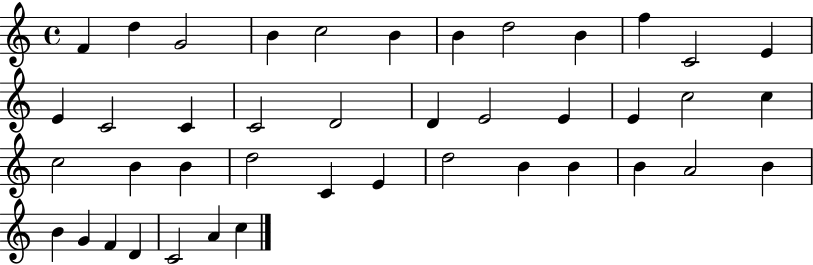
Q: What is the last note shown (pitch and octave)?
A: C5